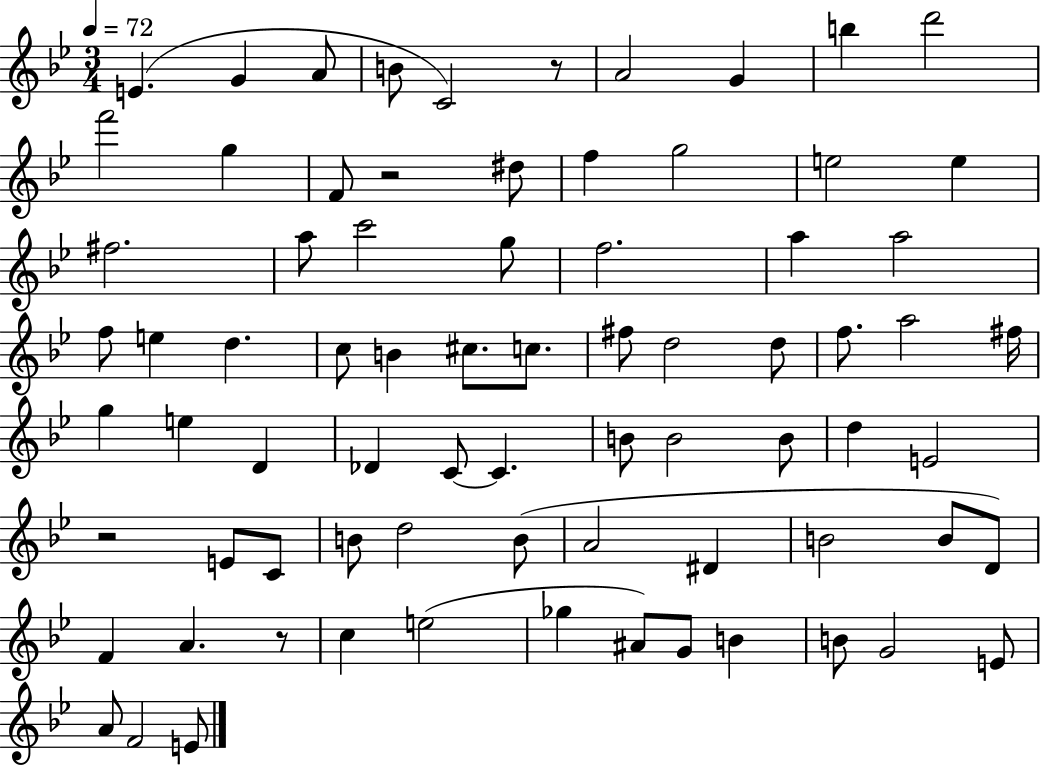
{
  \clef treble
  \numericTimeSignature
  \time 3/4
  \key bes \major
  \tempo 4 = 72
  e'4.( g'4 a'8 | b'8 c'2) r8 | a'2 g'4 | b''4 d'''2 | \break f'''2 g''4 | f'8 r2 dis''8 | f''4 g''2 | e''2 e''4 | \break fis''2. | a''8 c'''2 g''8 | f''2. | a''4 a''2 | \break f''8 e''4 d''4. | c''8 b'4 cis''8. c''8. | fis''8 d''2 d''8 | f''8. a''2 fis''16 | \break g''4 e''4 d'4 | des'4 c'8~ c'4. | b'8 b'2 b'8 | d''4 e'2 | \break r2 e'8 c'8 | b'8 d''2 b'8( | a'2 dis'4 | b'2 b'8 d'8) | \break f'4 a'4. r8 | c''4 e''2( | ges''4 ais'8) g'8 b'4 | b'8 g'2 e'8 | \break a'8 f'2 e'8 | \bar "|."
}